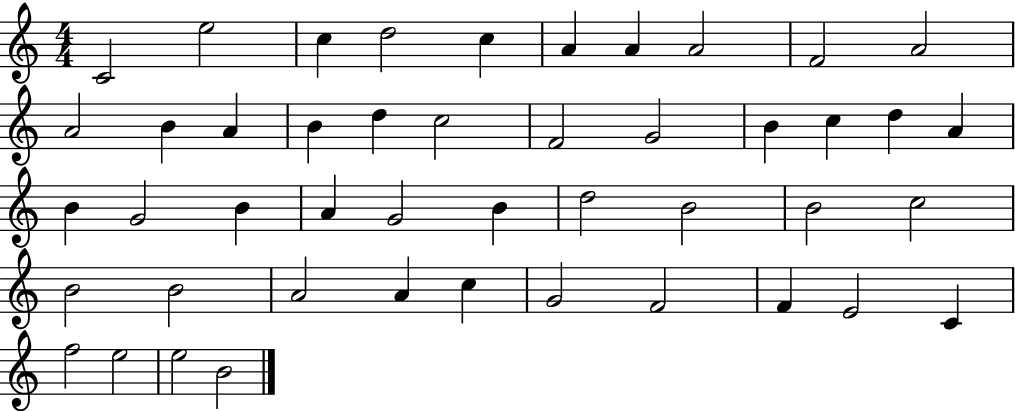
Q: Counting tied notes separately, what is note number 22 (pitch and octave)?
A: A4